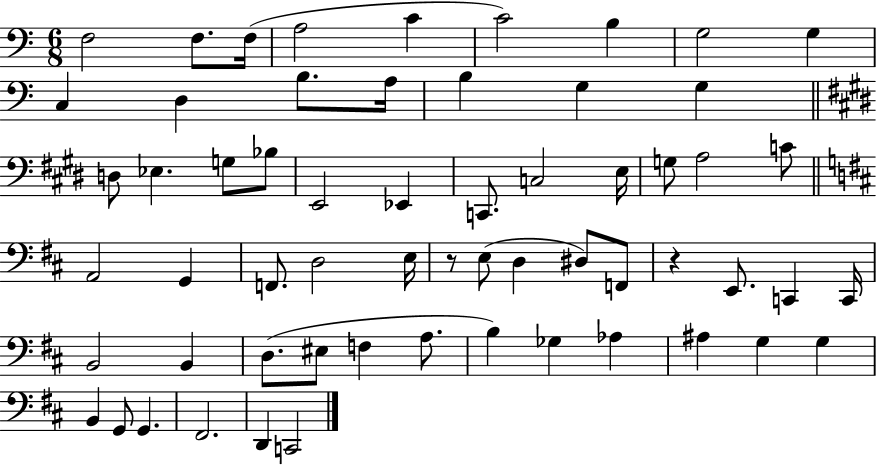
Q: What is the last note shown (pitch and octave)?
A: C2